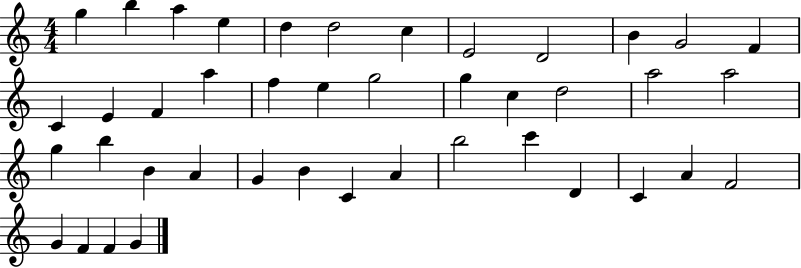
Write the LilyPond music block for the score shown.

{
  \clef treble
  \numericTimeSignature
  \time 4/4
  \key c \major
  g''4 b''4 a''4 e''4 | d''4 d''2 c''4 | e'2 d'2 | b'4 g'2 f'4 | \break c'4 e'4 f'4 a''4 | f''4 e''4 g''2 | g''4 c''4 d''2 | a''2 a''2 | \break g''4 b''4 b'4 a'4 | g'4 b'4 c'4 a'4 | b''2 c'''4 d'4 | c'4 a'4 f'2 | \break g'4 f'4 f'4 g'4 | \bar "|."
}